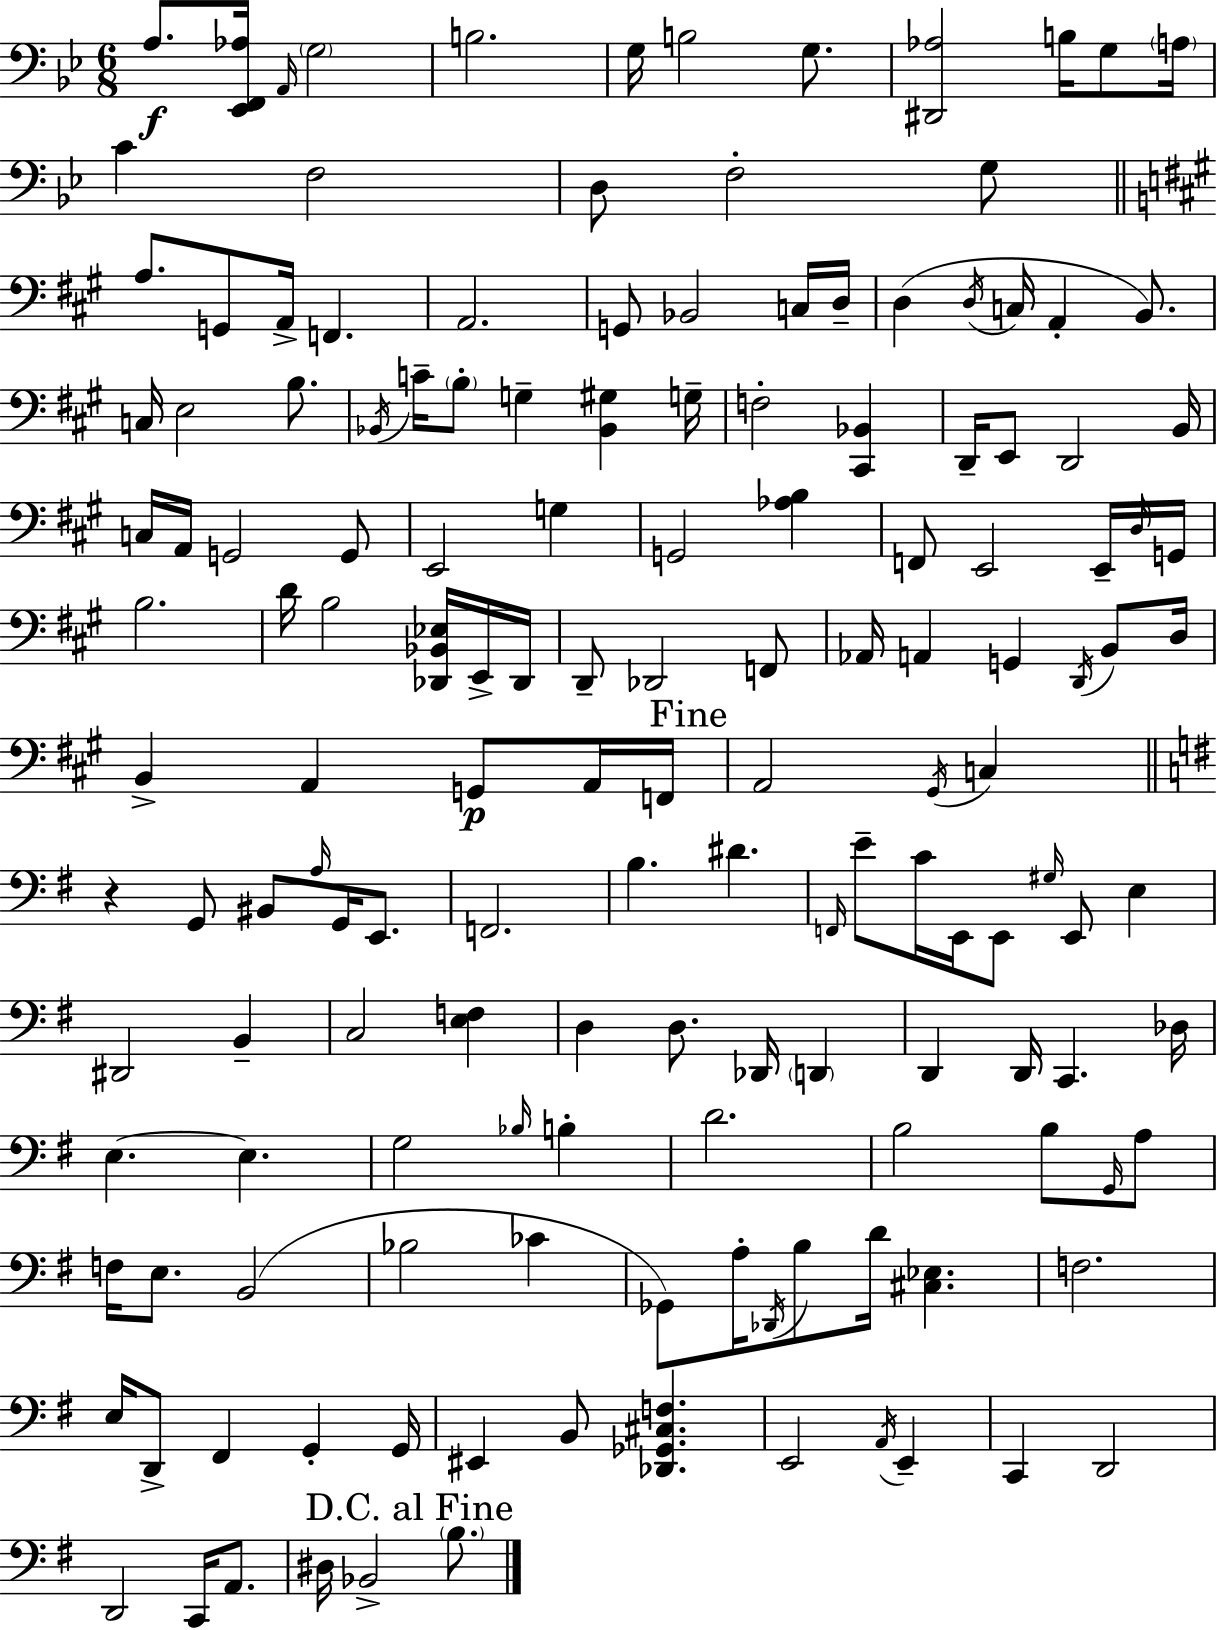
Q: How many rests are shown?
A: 1